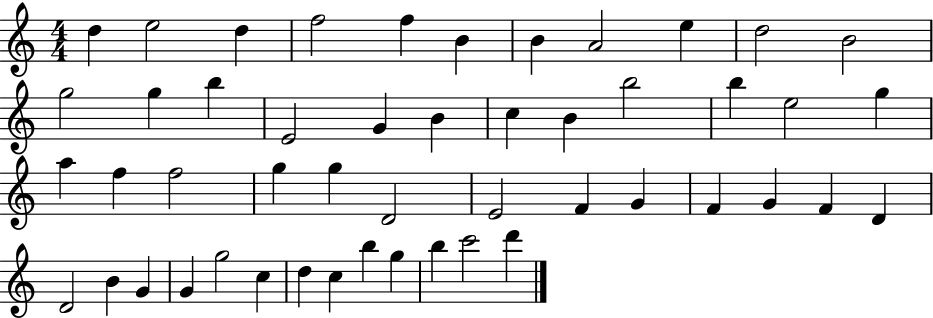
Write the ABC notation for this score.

X:1
T:
M:4/4
L:1/8
K:C
d2 e4 d2 | f4 f2 B2 | B2 A4 e2 | d4 B4 |
g4 g2 b2 | E4 G2 B2 | c2 B2 b4 | b2 e4 g2 |
a2 f2 f4 | g2 g2 D4 | E4 F2 G2 | F2 G2 F2 D2 |
D4 B2 G2 | G2 g4 c2 | d2 c2 b2 g2 | b2 c'4 d'2 |]